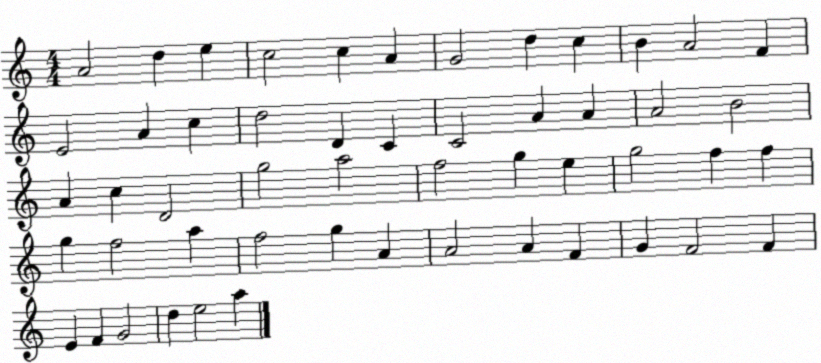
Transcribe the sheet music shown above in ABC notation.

X:1
T:
M:4/4
L:1/8
K:C
A4 d2 e2 | c4 c2 A2 | G4 d2 c2 | B2 A4 F2 |
E4 A2 c2 | d4 D2 C2 | C4 A2 A2 | A4 B4 |
A2 c2 D4 | g4 a4 | f4 g2 e2 | g4 f2 f2 |
g2 f4 a2 | f4 g2 A2 | A4 A2 F2 | G2 F4 F2 |
E2 F2 G4 | d2 e4 a2 |]